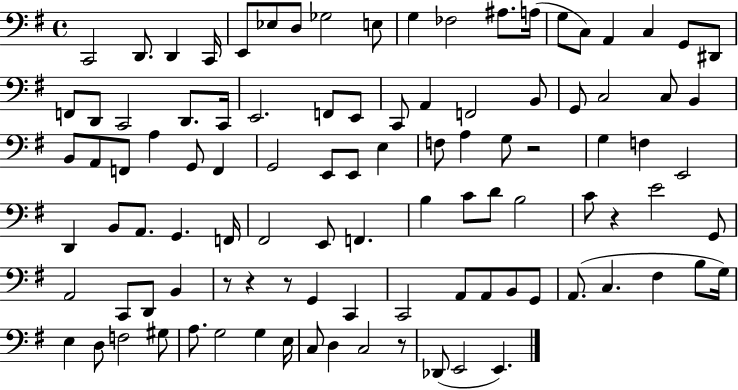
C2/h D2/e. D2/q C2/s E2/e Eb3/e D3/e Gb3/h E3/e G3/q Fb3/h A#3/e. A3/s G3/e C3/e A2/q C3/q G2/e D#2/e F2/e D2/e C2/h D2/e. C2/s E2/h. F2/e E2/e C2/e A2/q F2/h B2/e G2/e C3/h C3/e B2/q B2/e A2/e F2/e A3/q G2/e F2/q G2/h E2/e E2/e E3/q F3/e A3/q G3/e R/h G3/q F3/q E2/h D2/q B2/e A2/e. G2/q. F2/s F#2/h E2/e F2/q. B3/q C4/e D4/e B3/h C4/e R/q E4/h G2/e A2/h C2/e D2/e B2/q R/e R/q R/e G2/q C2/q C2/h A2/e A2/e B2/e G2/e A2/e. C3/q. F#3/q B3/e G3/s E3/q D3/e F3/h G#3/e A3/e. G3/h G3/q E3/s C3/e D3/q C3/h R/e Db2/e E2/h E2/q.